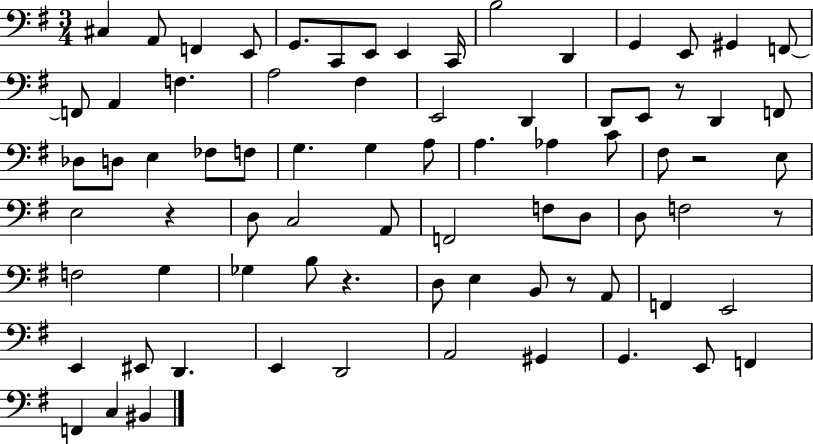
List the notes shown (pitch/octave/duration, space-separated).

C#3/q A2/e F2/q E2/e G2/e. C2/e E2/e E2/q C2/s B3/h D2/q G2/q E2/e G#2/q F2/e F2/e A2/q F3/q. A3/h F#3/q E2/h D2/q D2/e E2/e R/e D2/q F2/e Db3/e D3/e E3/q Fb3/e F3/e G3/q. G3/q A3/e A3/q. Ab3/q C4/e F#3/e R/h E3/e E3/h R/q D3/e C3/h A2/e F2/h F3/e D3/e D3/e F3/h R/e F3/h G3/q Gb3/q B3/e R/q. D3/e E3/q B2/e R/e A2/e F2/q E2/h E2/q E#2/e D2/q. E2/q D2/h A2/h G#2/q G2/q. E2/e F2/q F2/q C3/q B#2/q